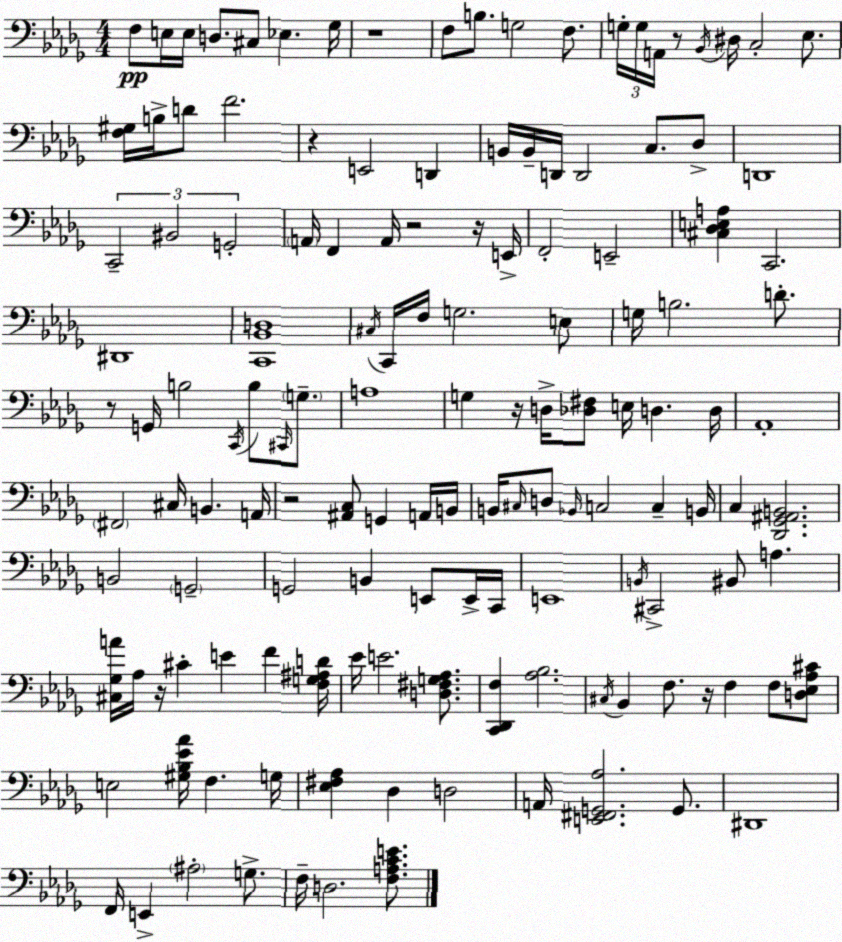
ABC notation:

X:1
T:
M:4/4
L:1/8
K:Bbm clef=bass
!pp!F, =E,/2 =E,/2 =D,3/2 ^C, _E,3 G,/2 | z8 | F, =B,3/2 =G,4 F,3/2 | (3.=G,/2 =G,/2 =A,,/2 z {/B,,/2} ^D,/2 .C,4 E,3/2 |
[F,^G,]/2 !accent!=B,/2 =D F6 | z2 =E,,4 =D,,2 | =B,,/2 !tenuto!=B,,/2 =D,,/2 =D,,4 C,3/2 !accent!_D, | =D,,8 |
(3!tenuto!C,,4 ^B,,4 .=G,,4 | =A,,/2 F,,2 =A,,/2 z4 z/2 !accent!=E,,/2 | .F,,4 !tenuto!=E,,4 | [^C,D,=E,=A,]2 =C,,6 |
^D,,8 | [C,,B,,=D,]8 | {/^C,/2} =C,,/2 F,/2 =G,6 =E, | =G,/2 =B,6 .=D3/2 |
z =G,,/2 =B,4 {/C,,/2} =B, {^C,,/2} !tenuto!=G,3/2 | =A,8 | =G,2 z/2 !accent!=D,/2 [_D,^F,] =E,/2 =D,3 =D,/2 | .A,,8 |
^F,,4 ^C,/2 =B,,3 =A,,/2 | z4 [^A,,C,] =G,,2 =A,,/2 =B,,/2 | =B,,/2 {^C,/2} =D, {_B,,/2} =C,4 !tenuto!=C,2 =B,,/2 | C,2 [D,,G,,^A,,=B,,]6 |
=B,,4 !tenuto!=G,,4 | =G,,4 =B,,2 =E,, !accent!=E,,/2 C,,/2 | =E,,8 | {/=B,,/2} !accent!^C,,4 ^B,, =A,3 |
[^C,G,=A]/2 _A,/2 z/2 .^C2 =E2 F2 [F,=G,^A,=D]/2 | E/2 =E6 [=D,^F,=G,A,]3/2 | [C,,D,,F,]2 [A,B,]6 | {/^C,/2} B,,2 F,3/2 z/2 F,2 F, [=D,E,A,^C] |
=E,4 [^G,B,_EA]/2 F,3 =G,/2 | [E,^F,A,]2 D,2 =D,4 | =A,,/2 [=E,,^F,,=G,,_A,]6 =G,,3/2 | ^D,,8 |
F,,/2 !accent!=E,,2 .^A,4 !accent!=G,3/2 | !tenuto!F,/2 =D,6 [F,=A,C=E]3/2 |]